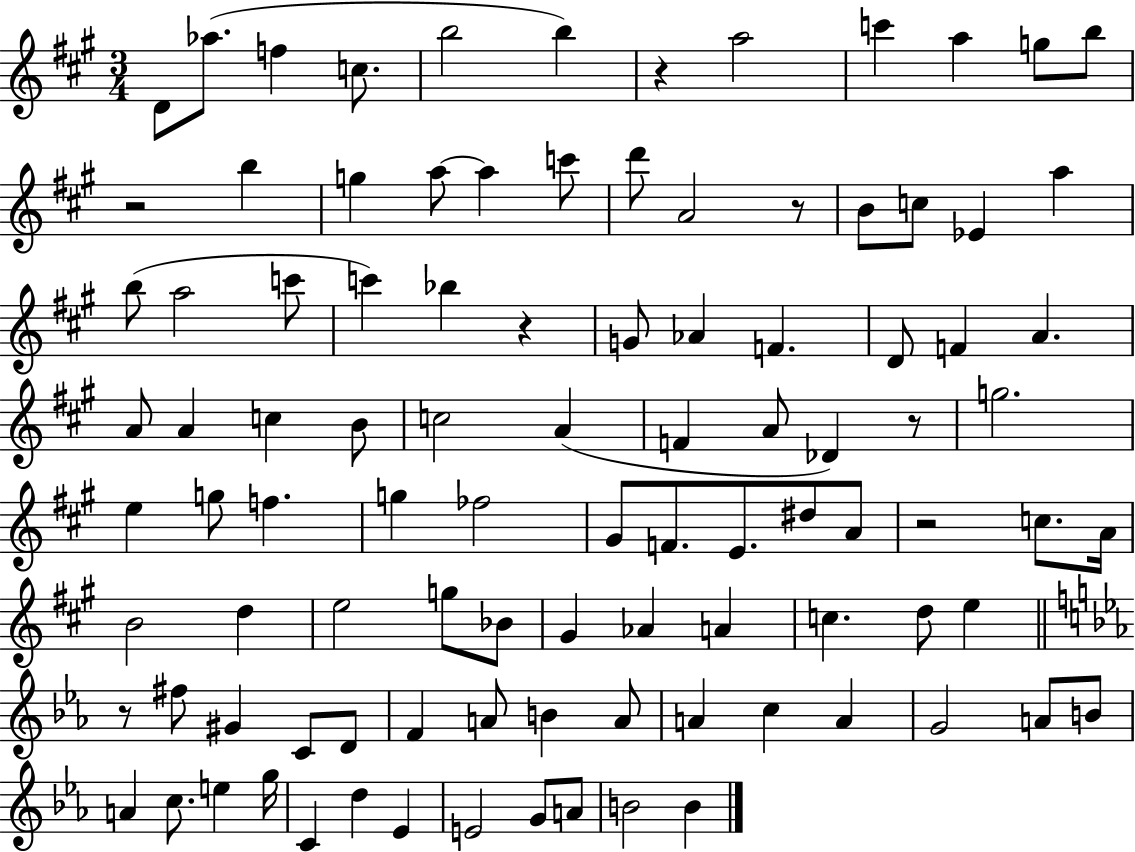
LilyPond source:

{
  \clef treble
  \numericTimeSignature
  \time 3/4
  \key a \major
  d'8 aes''8.( f''4 c''8. | b''2 b''4) | r4 a''2 | c'''4 a''4 g''8 b''8 | \break r2 b''4 | g''4 a''8~ a''4 c'''8 | d'''8 a'2 r8 | b'8 c''8 ees'4 a''4 | \break b''8( a''2 c'''8 | c'''4) bes''4 r4 | g'8 aes'4 f'4. | d'8 f'4 a'4. | \break a'8 a'4 c''4 b'8 | c''2 a'4( | f'4 a'8 des'4) r8 | g''2. | \break e''4 g''8 f''4. | g''4 fes''2 | gis'8 f'8. e'8. dis''8 a'8 | r2 c''8. a'16 | \break b'2 d''4 | e''2 g''8 bes'8 | gis'4 aes'4 a'4 | c''4. d''8 e''4 | \break \bar "||" \break \key ees \major r8 fis''8 gis'4 c'8 d'8 | f'4 a'8 b'4 a'8 | a'4 c''4 a'4 | g'2 a'8 b'8 | \break a'4 c''8. e''4 g''16 | c'4 d''4 ees'4 | e'2 g'8 a'8 | b'2 b'4 | \break \bar "|."
}